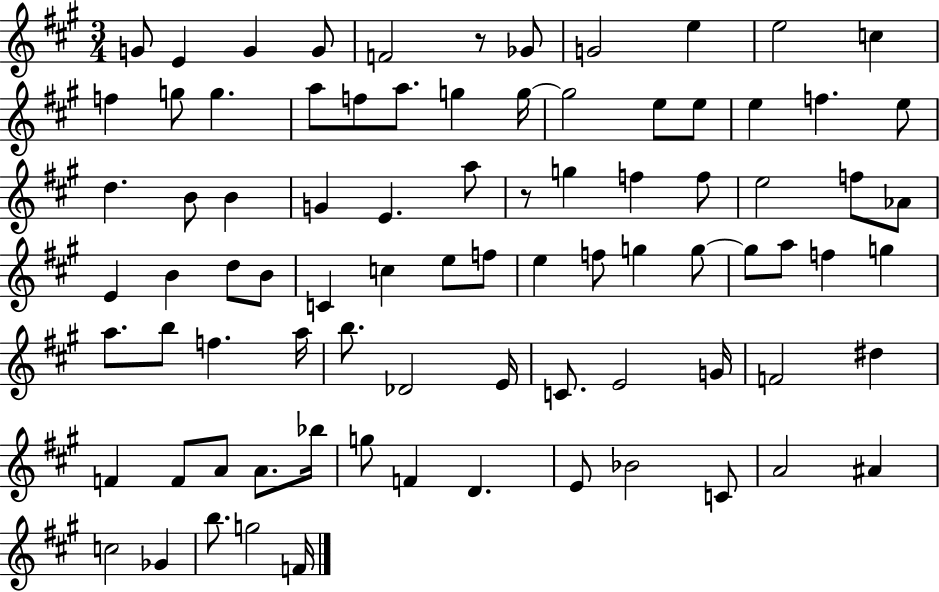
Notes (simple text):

G4/e E4/q G4/q G4/e F4/h R/e Gb4/e G4/h E5/q E5/h C5/q F5/q G5/e G5/q. A5/e F5/e A5/e. G5/q G5/s G5/h E5/e E5/e E5/q F5/q. E5/e D5/q. B4/e B4/q G4/q E4/q. A5/e R/e G5/q F5/q F5/e E5/h F5/e Ab4/e E4/q B4/q D5/e B4/e C4/q C5/q E5/e F5/e E5/q F5/e G5/q G5/e G5/e A5/e F5/q G5/q A5/e. B5/e F5/q. A5/s B5/e. Db4/h E4/s C4/e. E4/h G4/s F4/h D#5/q F4/q F4/e A4/e A4/e. Bb5/s G5/e F4/q D4/q. E4/e Bb4/h C4/e A4/h A#4/q C5/h Gb4/q B5/e. G5/h F4/s